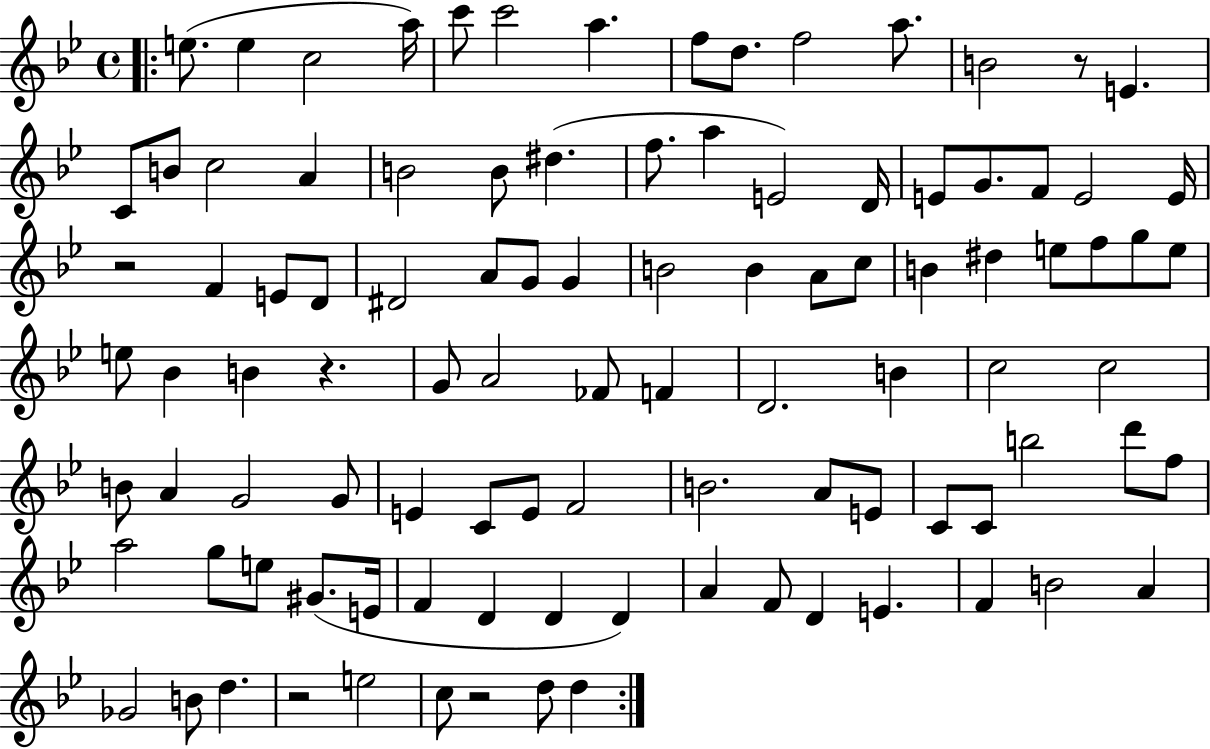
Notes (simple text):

E5/e. E5/q C5/h A5/s C6/e C6/h A5/q. F5/e D5/e. F5/h A5/e. B4/h R/e E4/q. C4/e B4/e C5/h A4/q B4/h B4/e D#5/q. F5/e. A5/q E4/h D4/s E4/e G4/e. F4/e E4/h E4/s R/h F4/q E4/e D4/e D#4/h A4/e G4/e G4/q B4/h B4/q A4/e C5/e B4/q D#5/q E5/e F5/e G5/e E5/e E5/e Bb4/q B4/q R/q. G4/e A4/h Fb4/e F4/q D4/h. B4/q C5/h C5/h B4/e A4/q G4/h G4/e E4/q C4/e E4/e F4/h B4/h. A4/e E4/e C4/e C4/e B5/h D6/e F5/e A5/h G5/e E5/e G#4/e. E4/s F4/q D4/q D4/q D4/q A4/q F4/e D4/q E4/q. F4/q B4/h A4/q Gb4/h B4/e D5/q. R/h E5/h C5/e R/h D5/e D5/q